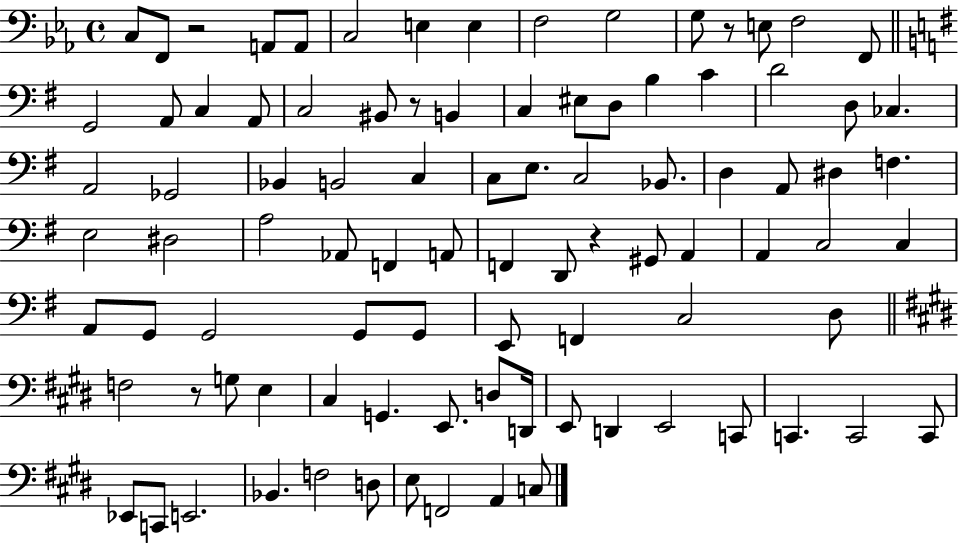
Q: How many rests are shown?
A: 5